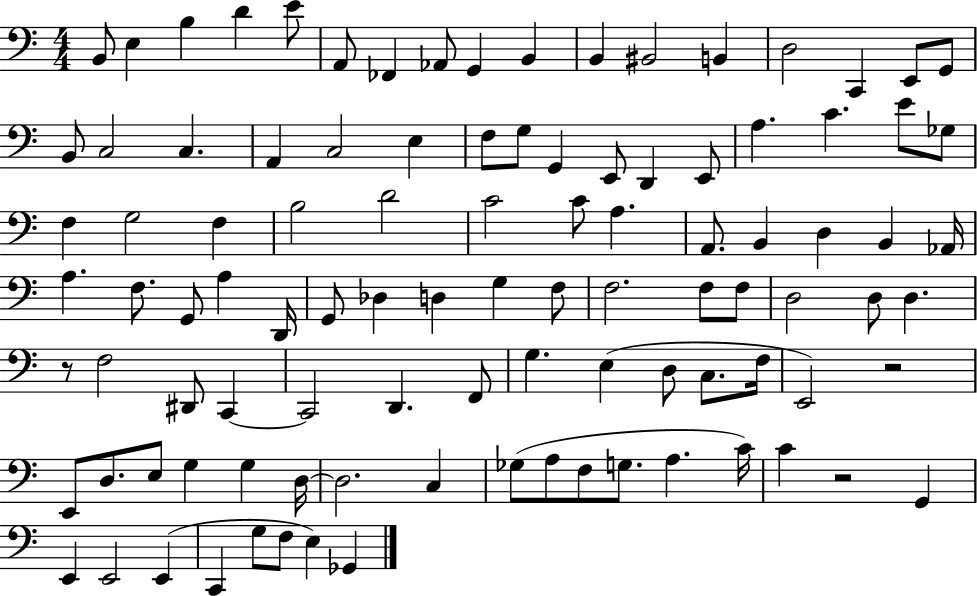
B2/e E3/q B3/q D4/q E4/e A2/e Fb2/q Ab2/e G2/q B2/q B2/q B#2/h B2/q D3/h C2/q E2/e G2/e B2/e C3/h C3/q. A2/q C3/h E3/q F3/e G3/e G2/q E2/e D2/q E2/e A3/q. C4/q. E4/e Gb3/e F3/q G3/h F3/q B3/h D4/h C4/h C4/e A3/q. A2/e. B2/q D3/q B2/q Ab2/s A3/q. F3/e. G2/e A3/q D2/s G2/e Db3/q D3/q G3/q F3/e F3/h. F3/e F3/e D3/h D3/e D3/q. R/e F3/h D#2/e C2/q C2/h D2/q. F2/e G3/q. E3/q D3/e C3/e. F3/s E2/h R/h E2/e D3/e. E3/e G3/q G3/q D3/s D3/h. C3/q Gb3/e A3/e F3/e G3/e. A3/q. C4/s C4/q R/h G2/q E2/q E2/h E2/q C2/q G3/e F3/e E3/q Gb2/q